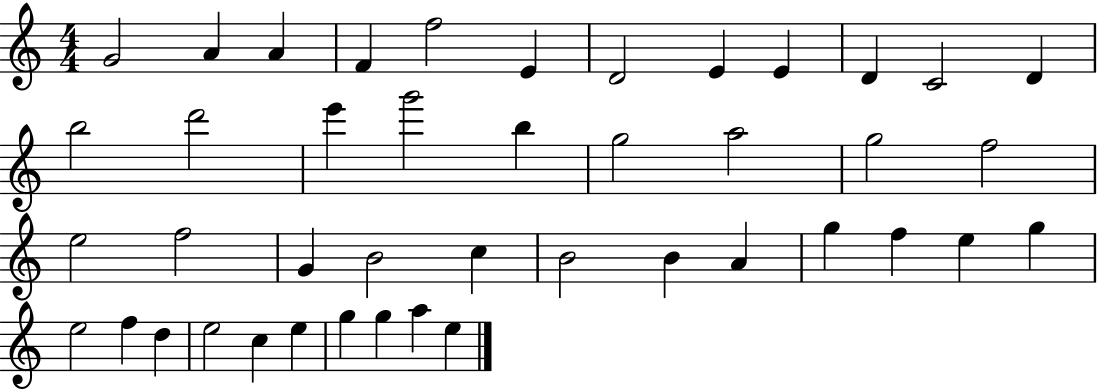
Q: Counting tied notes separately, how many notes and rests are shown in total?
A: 43